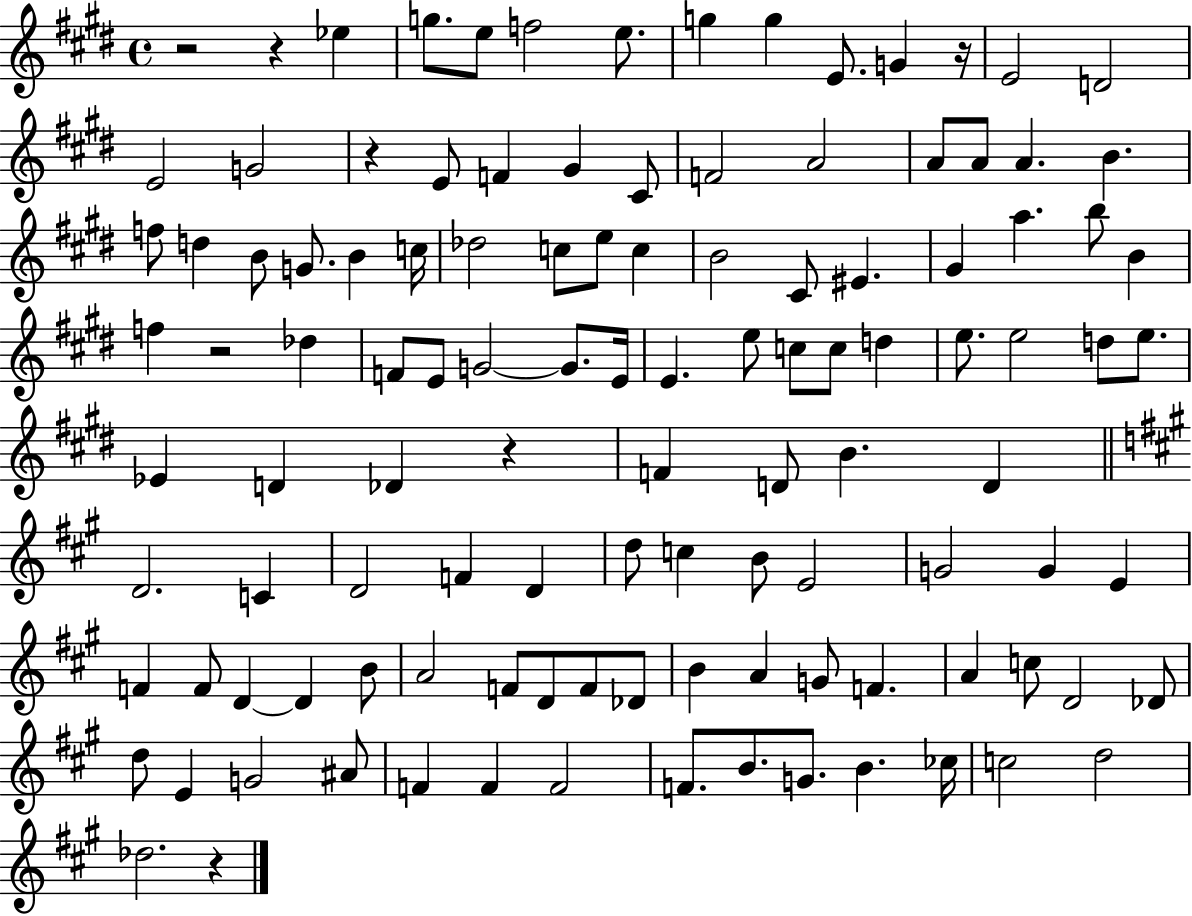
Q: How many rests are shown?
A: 7